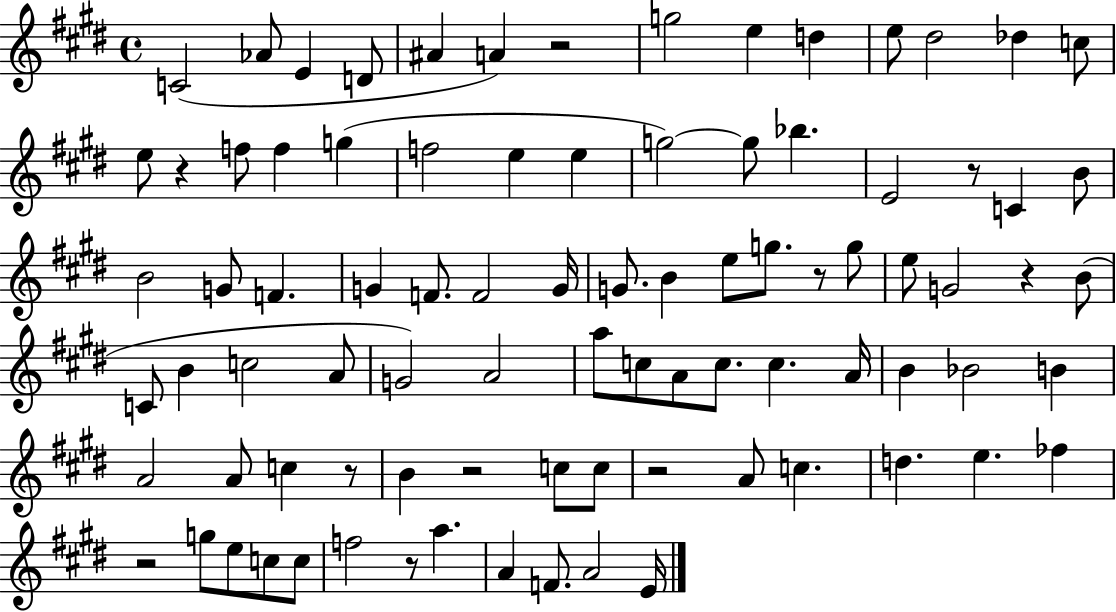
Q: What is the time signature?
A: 4/4